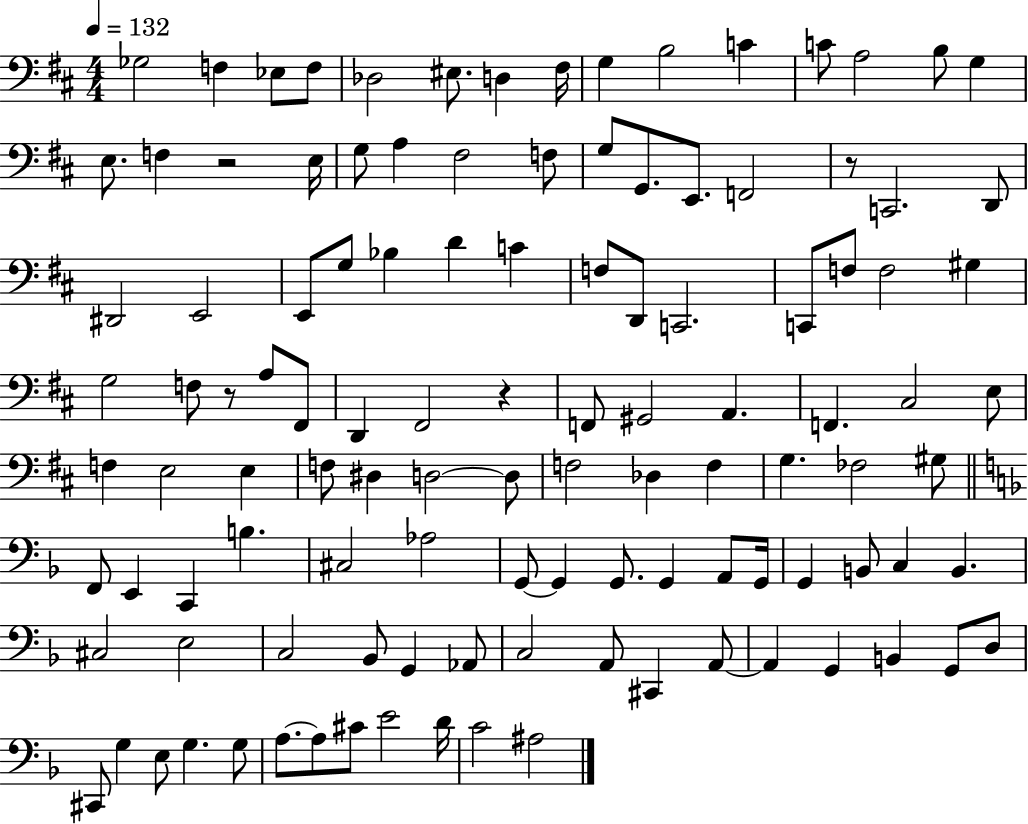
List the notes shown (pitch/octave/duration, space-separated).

Gb3/h F3/q Eb3/e F3/e Db3/h E#3/e. D3/q F#3/s G3/q B3/h C4/q C4/e A3/h B3/e G3/q E3/e. F3/q R/h E3/s G3/e A3/q F#3/h F3/e G3/e G2/e. E2/e. F2/h R/e C2/h. D2/e D#2/h E2/h E2/e G3/e Bb3/q D4/q C4/q F3/e D2/e C2/h. C2/e F3/e F3/h G#3/q G3/h F3/e R/e A3/e F#2/e D2/q F#2/h R/q F2/e G#2/h A2/q. F2/q. C#3/h E3/e F3/q E3/h E3/q F3/e D#3/q D3/h D3/e F3/h Db3/q F3/q G3/q. Fb3/h G#3/e F2/e E2/q C2/q B3/q. C#3/h Ab3/h G2/e G2/q G2/e. G2/q A2/e G2/s G2/q B2/e C3/q B2/q. C#3/h E3/h C3/h Bb2/e G2/q Ab2/e C3/h A2/e C#2/q A2/e A2/q G2/q B2/q G2/e D3/e C#2/e G3/q E3/e G3/q. G3/e A3/e. A3/e C#4/e E4/h D4/s C4/h A#3/h